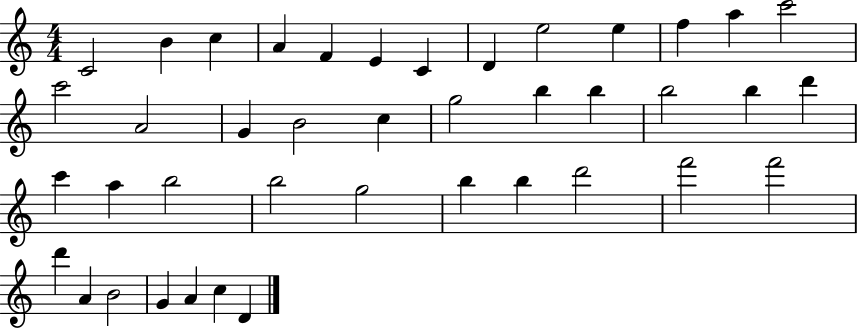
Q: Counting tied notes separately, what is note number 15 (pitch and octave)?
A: A4